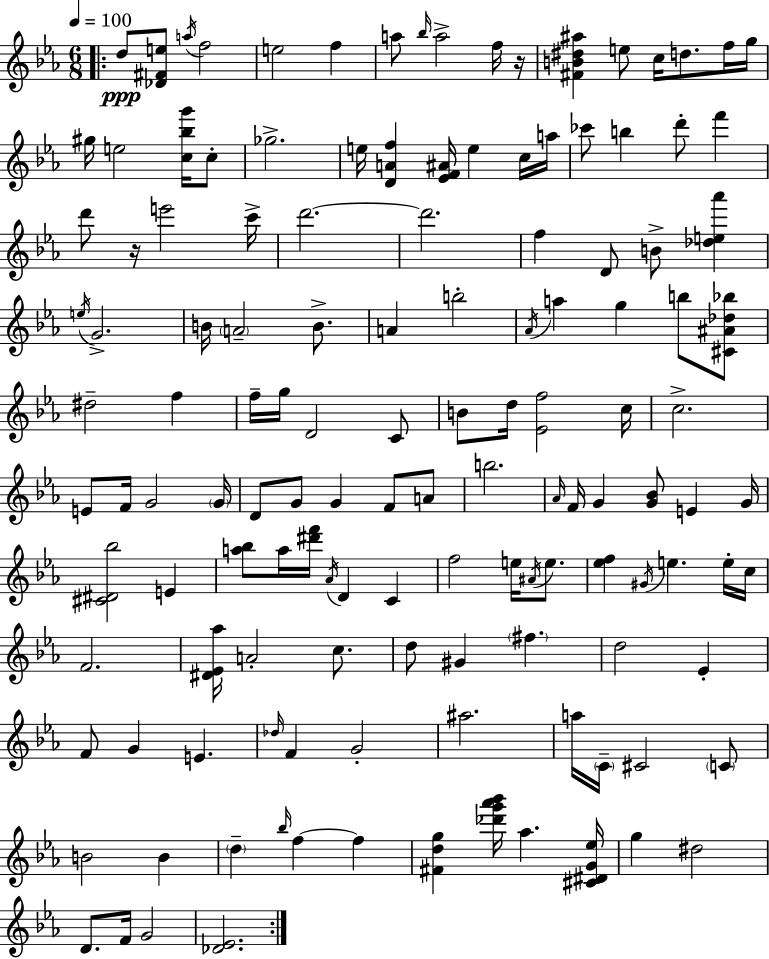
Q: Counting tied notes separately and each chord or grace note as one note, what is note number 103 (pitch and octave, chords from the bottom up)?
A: F#5